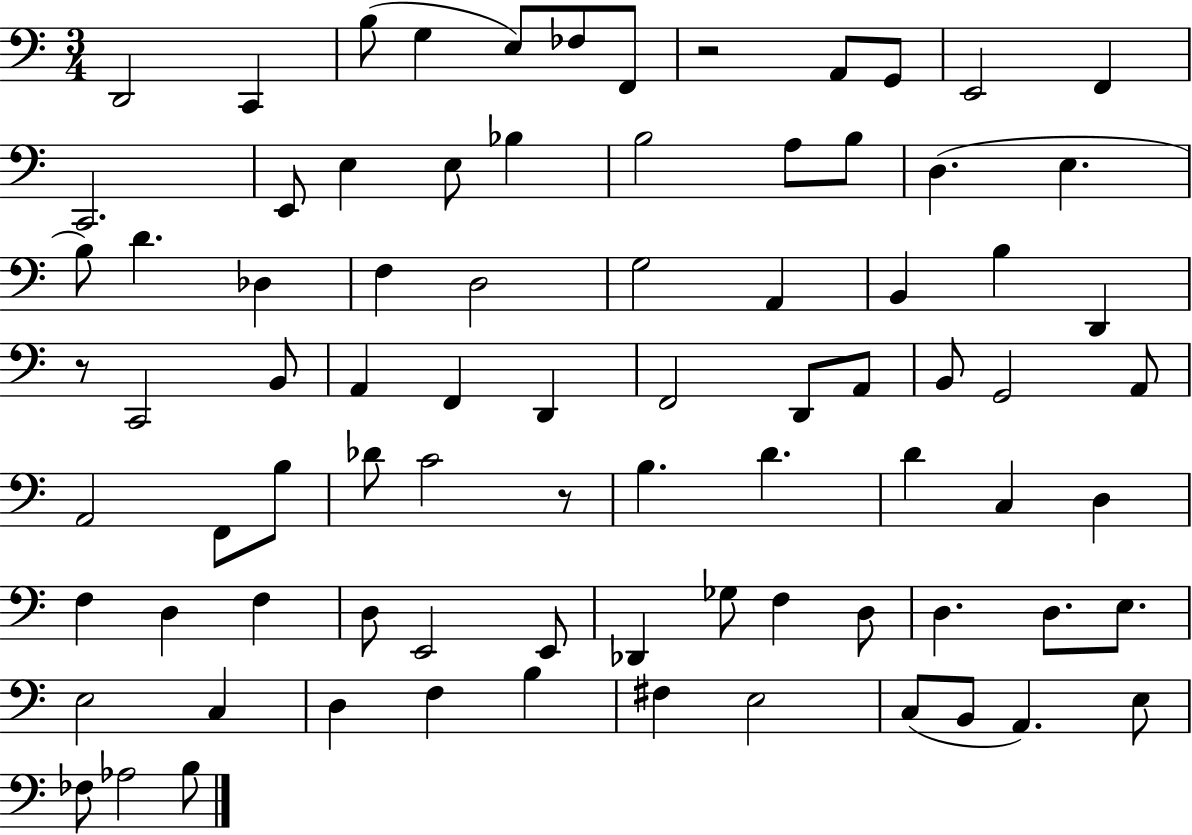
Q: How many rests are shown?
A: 3